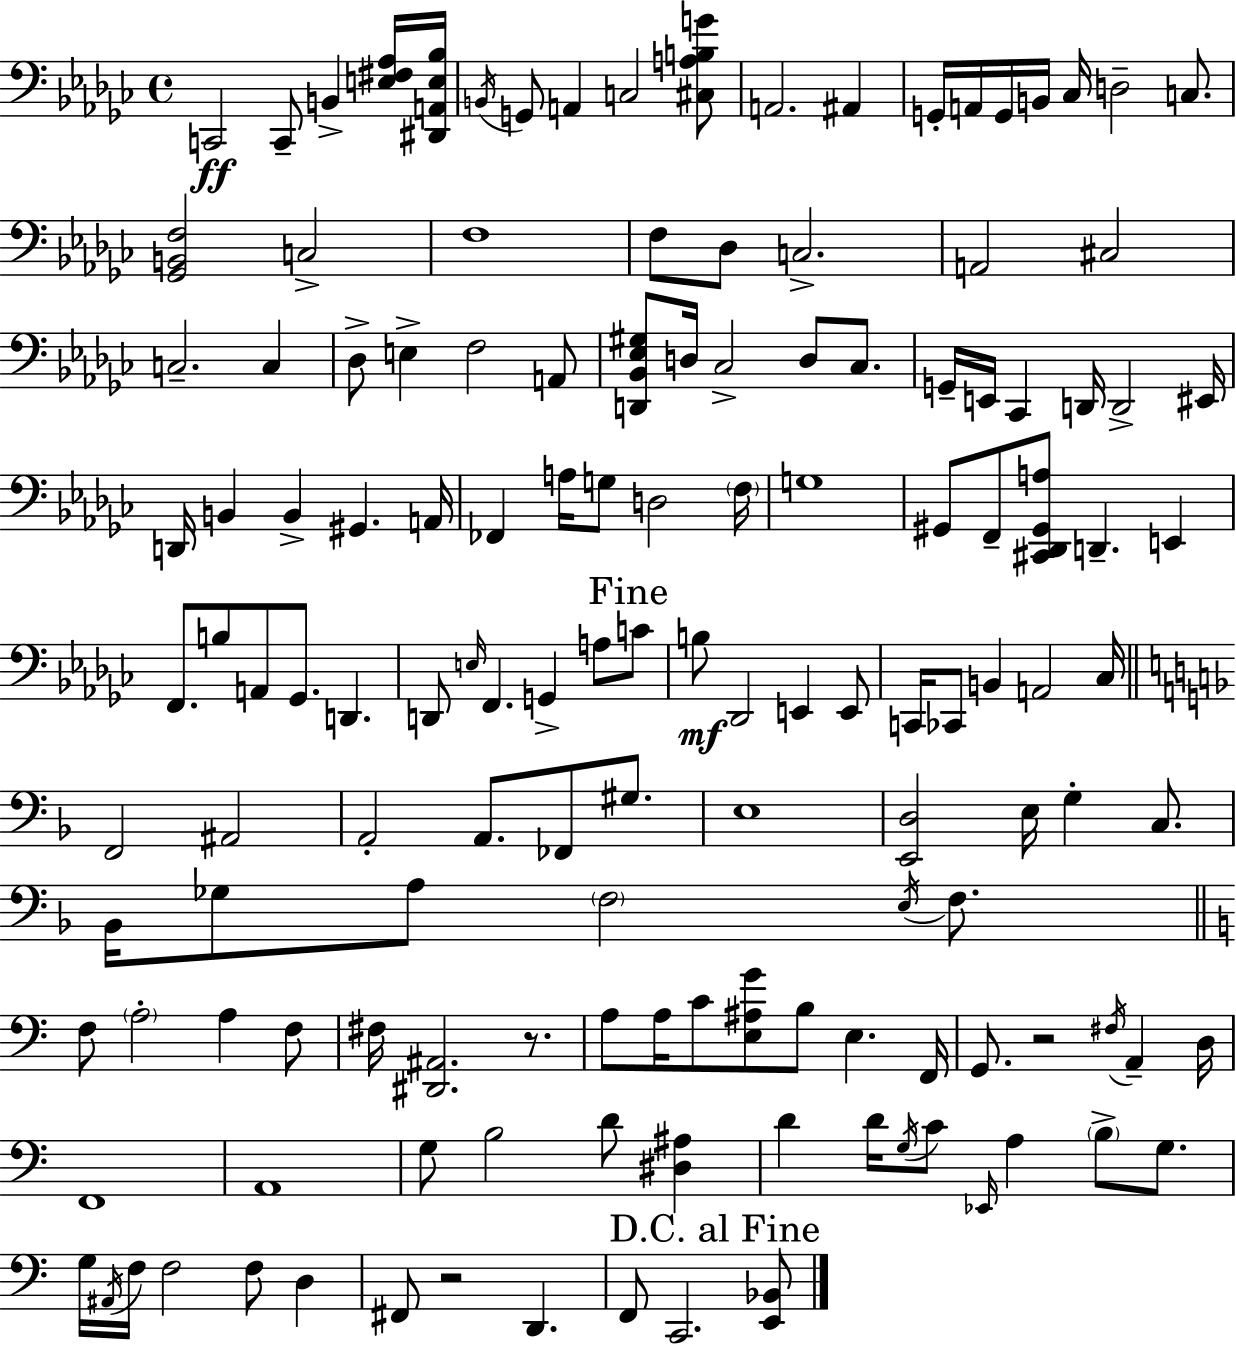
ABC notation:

X:1
T:
M:C
L:1/8
K:Ebm clef=bass
!ff!=C,,4 !tenuto!=C,, !accent!=B,,2 [=E,^F,A,]/2 [^D,,=A,,=E,_B,]/2 | {/=B,,/2} =G,, =A,,2 =C,4 [^C,=A,=B,=G] | =A,,6 ^A,,2 | .=G,,/2 =A,,/2 =G,,/2 =B,,/2 C,/2 !tenuto!=D,4 =C,3/2 |
[G,,=B,,F,]4 !accent!=C,4 | F,8 | F, D, !accent!=C,6 | =A,,4 ^C,4 |
!tenuto!=C,6 =C,2 | !accent!D, !accent!=E,2 F,4 =A,, | [=D,,B,,E,^G,] =D,/2 !accent!C,4 =D, C,3/2 | !tenuto!=G,,/2 =E,,/2 C,,2 =D,,/2 !accent!=D,,4 ^E,,/2 |
=D,,/2 =B,,2 !accent!=B,,2 ^G,,3 =A,,/2 | _F,,2 =A,/2 =G, =D,4 =F,/2 | =G,8 | ^G,, !tenuto!F,, [^C,,D,,^G,,=A,] !tenuto!=D,,3 =E,,2 |
F,,3/2 =B, =A,, G,,3/2 =D,,3 | =D,, {=E,/2} F,,3 !accent!=G,,2 =A, =C "^Fine"| !mf!=B, D,,4 =E,,2 =E,, | =C,,/2 _C,, =B,,2 =A,,4 _C,/2 ||
K:F clef=bass
F,,4 ^A,,4 | .A,,4 A,,3/2 _F,, ^G,3/2 | E,8 | [E,,D,]4 E,/2 .G,2 C,3/2 |
B,,/2 _G, A, F,4 {/E,/2} F,3/2 ||
K:C clef=bass
F, .A,4 A,2 F, | ^F,/2 [^D,,^A,,]6 z3/2 | A, A,/2 C [E,^A,G] B, E,3 F,,/2 | G,,3/2 z4 {/^F,/2} !tenuto!A,,2 D,/2 |
F,,8 | A,,8 | G, B,4 D [^D,^A,]2 | D2 D/2 {/G,/2} C {_E,,/2} A,2 !accent!B, G,3/2 |
G,/2 {/^A,,/2} F,/2 F,4 F, D,2 | ^F,, z4 D,,3 | F,, C,,6 [E,,_B,,] "^D.C. al Fine"|]